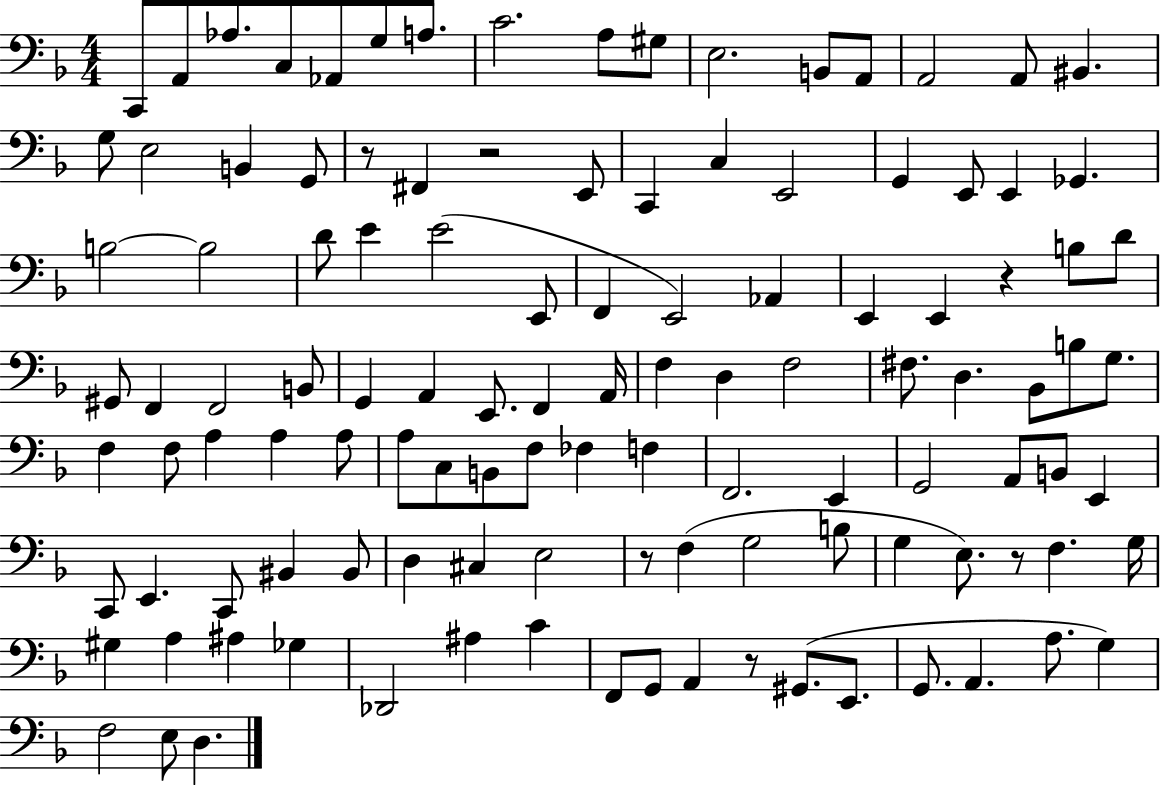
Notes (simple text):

C2/e A2/e Ab3/e. C3/e Ab2/e G3/e A3/e. C4/h. A3/e G#3/e E3/h. B2/e A2/e A2/h A2/e B#2/q. G3/e E3/h B2/q G2/e R/e F#2/q R/h E2/e C2/q C3/q E2/h G2/q E2/e E2/q Gb2/q. B3/h B3/h D4/e E4/q E4/h E2/e F2/q E2/h Ab2/q E2/q E2/q R/q B3/e D4/e G#2/e F2/q F2/h B2/e G2/q A2/q E2/e. F2/q A2/s F3/q D3/q F3/h F#3/e. D3/q. Bb2/e B3/e G3/e. F3/q F3/e A3/q A3/q A3/e A3/e C3/e B2/e F3/e Fb3/q F3/q F2/h. E2/q G2/h A2/e B2/e E2/q C2/e E2/q. C2/e B#2/q B#2/e D3/q C#3/q E3/h R/e F3/q G3/h B3/e G3/q E3/e. R/e F3/q. G3/s G#3/q A3/q A#3/q Gb3/q Db2/h A#3/q C4/q F2/e G2/e A2/q R/e G#2/e. E2/e. G2/e. A2/q. A3/e. G3/q F3/h E3/e D3/q.